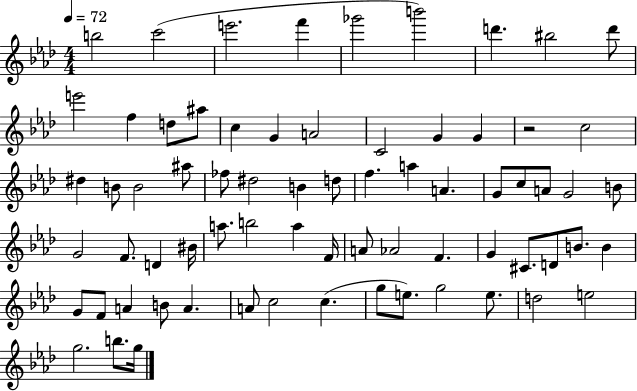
B5/h C6/h E6/h. F6/q Gb6/h B6/h D6/q. B#5/h D6/e E6/h F5/q D5/e A#5/e C5/q G4/q A4/h C4/h G4/q G4/q R/h C5/h D#5/q B4/e B4/h A#5/e Fb5/e D#5/h B4/q D5/e F5/q. A5/q A4/q. G4/e C5/e A4/e G4/h B4/e G4/h F4/e. D4/q B#4/s A5/e. B5/h A5/q F4/s A4/e Ab4/h F4/q. G4/q C#4/e. D4/e B4/e. B4/q G4/e F4/e A4/q B4/e A4/q. A4/e C5/h C5/q. G5/e E5/e. G5/h E5/e. D5/h E5/h G5/h. B5/e. G5/s